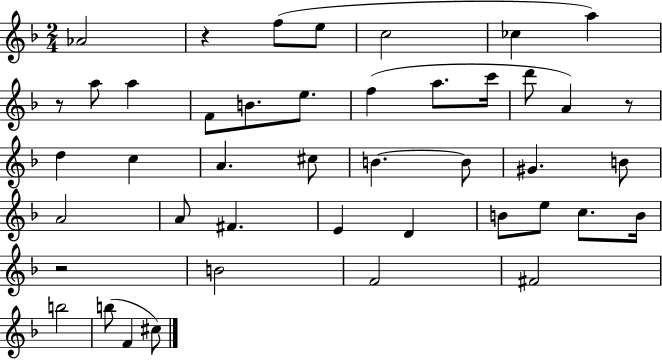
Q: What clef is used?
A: treble